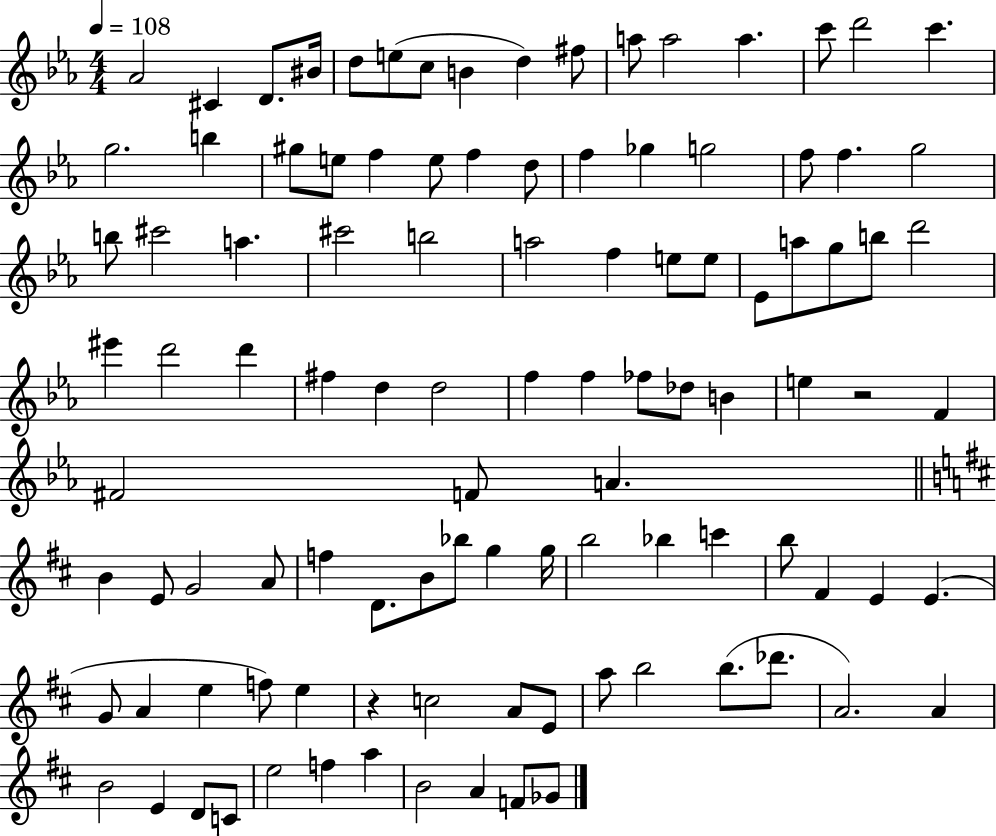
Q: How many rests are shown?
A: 2